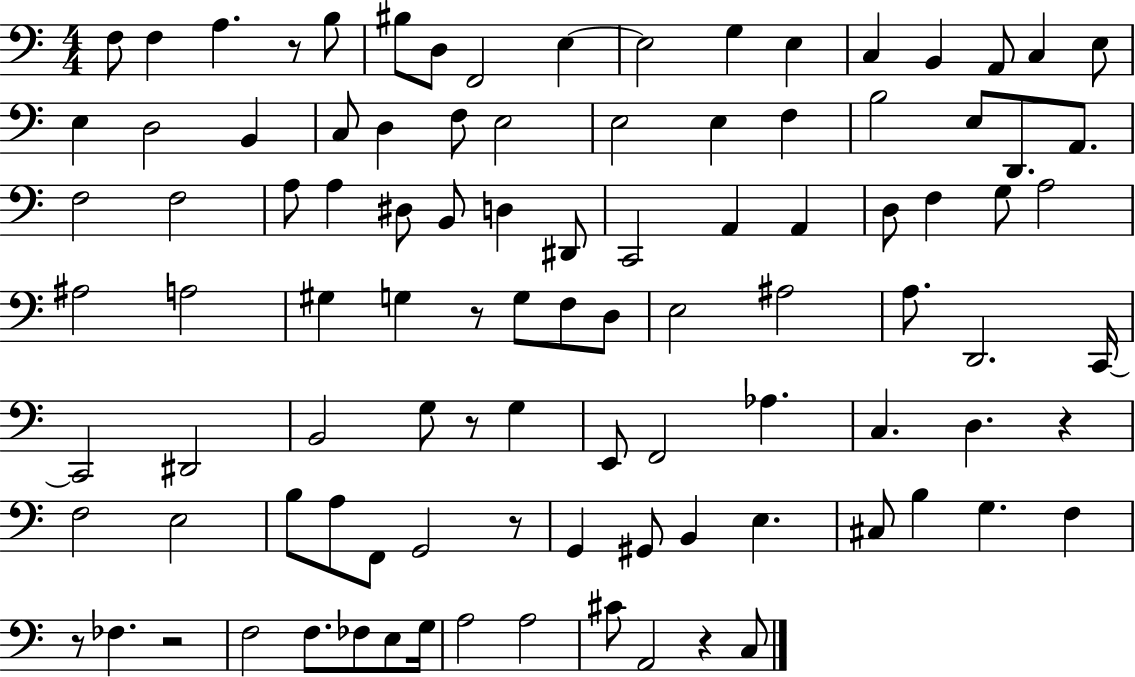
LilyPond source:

{
  \clef bass
  \numericTimeSignature
  \time 4/4
  \key c \major
  f8 f4 a4. r8 b8 | bis8 d8 f,2 e4~ | e2 g4 e4 | c4 b,4 a,8 c4 e8 | \break e4 d2 b,4 | c8 d4 f8 e2 | e2 e4 f4 | b2 e8 d,8. a,8. | \break f2 f2 | a8 a4 dis8 b,8 d4 dis,8 | c,2 a,4 a,4 | d8 f4 g8 a2 | \break ais2 a2 | gis4 g4 r8 g8 f8 d8 | e2 ais2 | a8. d,2. c,16~ | \break c,2 dis,2 | b,2 g8 r8 g4 | e,8 f,2 aes4. | c4. d4. r4 | \break f2 e2 | b8 a8 f,8 g,2 r8 | g,4 gis,8 b,4 e4. | cis8 b4 g4. f4 | \break r8 fes4. r2 | f2 f8. fes8 e8 g16 | a2 a2 | cis'8 a,2 r4 c8 | \break \bar "|."
}